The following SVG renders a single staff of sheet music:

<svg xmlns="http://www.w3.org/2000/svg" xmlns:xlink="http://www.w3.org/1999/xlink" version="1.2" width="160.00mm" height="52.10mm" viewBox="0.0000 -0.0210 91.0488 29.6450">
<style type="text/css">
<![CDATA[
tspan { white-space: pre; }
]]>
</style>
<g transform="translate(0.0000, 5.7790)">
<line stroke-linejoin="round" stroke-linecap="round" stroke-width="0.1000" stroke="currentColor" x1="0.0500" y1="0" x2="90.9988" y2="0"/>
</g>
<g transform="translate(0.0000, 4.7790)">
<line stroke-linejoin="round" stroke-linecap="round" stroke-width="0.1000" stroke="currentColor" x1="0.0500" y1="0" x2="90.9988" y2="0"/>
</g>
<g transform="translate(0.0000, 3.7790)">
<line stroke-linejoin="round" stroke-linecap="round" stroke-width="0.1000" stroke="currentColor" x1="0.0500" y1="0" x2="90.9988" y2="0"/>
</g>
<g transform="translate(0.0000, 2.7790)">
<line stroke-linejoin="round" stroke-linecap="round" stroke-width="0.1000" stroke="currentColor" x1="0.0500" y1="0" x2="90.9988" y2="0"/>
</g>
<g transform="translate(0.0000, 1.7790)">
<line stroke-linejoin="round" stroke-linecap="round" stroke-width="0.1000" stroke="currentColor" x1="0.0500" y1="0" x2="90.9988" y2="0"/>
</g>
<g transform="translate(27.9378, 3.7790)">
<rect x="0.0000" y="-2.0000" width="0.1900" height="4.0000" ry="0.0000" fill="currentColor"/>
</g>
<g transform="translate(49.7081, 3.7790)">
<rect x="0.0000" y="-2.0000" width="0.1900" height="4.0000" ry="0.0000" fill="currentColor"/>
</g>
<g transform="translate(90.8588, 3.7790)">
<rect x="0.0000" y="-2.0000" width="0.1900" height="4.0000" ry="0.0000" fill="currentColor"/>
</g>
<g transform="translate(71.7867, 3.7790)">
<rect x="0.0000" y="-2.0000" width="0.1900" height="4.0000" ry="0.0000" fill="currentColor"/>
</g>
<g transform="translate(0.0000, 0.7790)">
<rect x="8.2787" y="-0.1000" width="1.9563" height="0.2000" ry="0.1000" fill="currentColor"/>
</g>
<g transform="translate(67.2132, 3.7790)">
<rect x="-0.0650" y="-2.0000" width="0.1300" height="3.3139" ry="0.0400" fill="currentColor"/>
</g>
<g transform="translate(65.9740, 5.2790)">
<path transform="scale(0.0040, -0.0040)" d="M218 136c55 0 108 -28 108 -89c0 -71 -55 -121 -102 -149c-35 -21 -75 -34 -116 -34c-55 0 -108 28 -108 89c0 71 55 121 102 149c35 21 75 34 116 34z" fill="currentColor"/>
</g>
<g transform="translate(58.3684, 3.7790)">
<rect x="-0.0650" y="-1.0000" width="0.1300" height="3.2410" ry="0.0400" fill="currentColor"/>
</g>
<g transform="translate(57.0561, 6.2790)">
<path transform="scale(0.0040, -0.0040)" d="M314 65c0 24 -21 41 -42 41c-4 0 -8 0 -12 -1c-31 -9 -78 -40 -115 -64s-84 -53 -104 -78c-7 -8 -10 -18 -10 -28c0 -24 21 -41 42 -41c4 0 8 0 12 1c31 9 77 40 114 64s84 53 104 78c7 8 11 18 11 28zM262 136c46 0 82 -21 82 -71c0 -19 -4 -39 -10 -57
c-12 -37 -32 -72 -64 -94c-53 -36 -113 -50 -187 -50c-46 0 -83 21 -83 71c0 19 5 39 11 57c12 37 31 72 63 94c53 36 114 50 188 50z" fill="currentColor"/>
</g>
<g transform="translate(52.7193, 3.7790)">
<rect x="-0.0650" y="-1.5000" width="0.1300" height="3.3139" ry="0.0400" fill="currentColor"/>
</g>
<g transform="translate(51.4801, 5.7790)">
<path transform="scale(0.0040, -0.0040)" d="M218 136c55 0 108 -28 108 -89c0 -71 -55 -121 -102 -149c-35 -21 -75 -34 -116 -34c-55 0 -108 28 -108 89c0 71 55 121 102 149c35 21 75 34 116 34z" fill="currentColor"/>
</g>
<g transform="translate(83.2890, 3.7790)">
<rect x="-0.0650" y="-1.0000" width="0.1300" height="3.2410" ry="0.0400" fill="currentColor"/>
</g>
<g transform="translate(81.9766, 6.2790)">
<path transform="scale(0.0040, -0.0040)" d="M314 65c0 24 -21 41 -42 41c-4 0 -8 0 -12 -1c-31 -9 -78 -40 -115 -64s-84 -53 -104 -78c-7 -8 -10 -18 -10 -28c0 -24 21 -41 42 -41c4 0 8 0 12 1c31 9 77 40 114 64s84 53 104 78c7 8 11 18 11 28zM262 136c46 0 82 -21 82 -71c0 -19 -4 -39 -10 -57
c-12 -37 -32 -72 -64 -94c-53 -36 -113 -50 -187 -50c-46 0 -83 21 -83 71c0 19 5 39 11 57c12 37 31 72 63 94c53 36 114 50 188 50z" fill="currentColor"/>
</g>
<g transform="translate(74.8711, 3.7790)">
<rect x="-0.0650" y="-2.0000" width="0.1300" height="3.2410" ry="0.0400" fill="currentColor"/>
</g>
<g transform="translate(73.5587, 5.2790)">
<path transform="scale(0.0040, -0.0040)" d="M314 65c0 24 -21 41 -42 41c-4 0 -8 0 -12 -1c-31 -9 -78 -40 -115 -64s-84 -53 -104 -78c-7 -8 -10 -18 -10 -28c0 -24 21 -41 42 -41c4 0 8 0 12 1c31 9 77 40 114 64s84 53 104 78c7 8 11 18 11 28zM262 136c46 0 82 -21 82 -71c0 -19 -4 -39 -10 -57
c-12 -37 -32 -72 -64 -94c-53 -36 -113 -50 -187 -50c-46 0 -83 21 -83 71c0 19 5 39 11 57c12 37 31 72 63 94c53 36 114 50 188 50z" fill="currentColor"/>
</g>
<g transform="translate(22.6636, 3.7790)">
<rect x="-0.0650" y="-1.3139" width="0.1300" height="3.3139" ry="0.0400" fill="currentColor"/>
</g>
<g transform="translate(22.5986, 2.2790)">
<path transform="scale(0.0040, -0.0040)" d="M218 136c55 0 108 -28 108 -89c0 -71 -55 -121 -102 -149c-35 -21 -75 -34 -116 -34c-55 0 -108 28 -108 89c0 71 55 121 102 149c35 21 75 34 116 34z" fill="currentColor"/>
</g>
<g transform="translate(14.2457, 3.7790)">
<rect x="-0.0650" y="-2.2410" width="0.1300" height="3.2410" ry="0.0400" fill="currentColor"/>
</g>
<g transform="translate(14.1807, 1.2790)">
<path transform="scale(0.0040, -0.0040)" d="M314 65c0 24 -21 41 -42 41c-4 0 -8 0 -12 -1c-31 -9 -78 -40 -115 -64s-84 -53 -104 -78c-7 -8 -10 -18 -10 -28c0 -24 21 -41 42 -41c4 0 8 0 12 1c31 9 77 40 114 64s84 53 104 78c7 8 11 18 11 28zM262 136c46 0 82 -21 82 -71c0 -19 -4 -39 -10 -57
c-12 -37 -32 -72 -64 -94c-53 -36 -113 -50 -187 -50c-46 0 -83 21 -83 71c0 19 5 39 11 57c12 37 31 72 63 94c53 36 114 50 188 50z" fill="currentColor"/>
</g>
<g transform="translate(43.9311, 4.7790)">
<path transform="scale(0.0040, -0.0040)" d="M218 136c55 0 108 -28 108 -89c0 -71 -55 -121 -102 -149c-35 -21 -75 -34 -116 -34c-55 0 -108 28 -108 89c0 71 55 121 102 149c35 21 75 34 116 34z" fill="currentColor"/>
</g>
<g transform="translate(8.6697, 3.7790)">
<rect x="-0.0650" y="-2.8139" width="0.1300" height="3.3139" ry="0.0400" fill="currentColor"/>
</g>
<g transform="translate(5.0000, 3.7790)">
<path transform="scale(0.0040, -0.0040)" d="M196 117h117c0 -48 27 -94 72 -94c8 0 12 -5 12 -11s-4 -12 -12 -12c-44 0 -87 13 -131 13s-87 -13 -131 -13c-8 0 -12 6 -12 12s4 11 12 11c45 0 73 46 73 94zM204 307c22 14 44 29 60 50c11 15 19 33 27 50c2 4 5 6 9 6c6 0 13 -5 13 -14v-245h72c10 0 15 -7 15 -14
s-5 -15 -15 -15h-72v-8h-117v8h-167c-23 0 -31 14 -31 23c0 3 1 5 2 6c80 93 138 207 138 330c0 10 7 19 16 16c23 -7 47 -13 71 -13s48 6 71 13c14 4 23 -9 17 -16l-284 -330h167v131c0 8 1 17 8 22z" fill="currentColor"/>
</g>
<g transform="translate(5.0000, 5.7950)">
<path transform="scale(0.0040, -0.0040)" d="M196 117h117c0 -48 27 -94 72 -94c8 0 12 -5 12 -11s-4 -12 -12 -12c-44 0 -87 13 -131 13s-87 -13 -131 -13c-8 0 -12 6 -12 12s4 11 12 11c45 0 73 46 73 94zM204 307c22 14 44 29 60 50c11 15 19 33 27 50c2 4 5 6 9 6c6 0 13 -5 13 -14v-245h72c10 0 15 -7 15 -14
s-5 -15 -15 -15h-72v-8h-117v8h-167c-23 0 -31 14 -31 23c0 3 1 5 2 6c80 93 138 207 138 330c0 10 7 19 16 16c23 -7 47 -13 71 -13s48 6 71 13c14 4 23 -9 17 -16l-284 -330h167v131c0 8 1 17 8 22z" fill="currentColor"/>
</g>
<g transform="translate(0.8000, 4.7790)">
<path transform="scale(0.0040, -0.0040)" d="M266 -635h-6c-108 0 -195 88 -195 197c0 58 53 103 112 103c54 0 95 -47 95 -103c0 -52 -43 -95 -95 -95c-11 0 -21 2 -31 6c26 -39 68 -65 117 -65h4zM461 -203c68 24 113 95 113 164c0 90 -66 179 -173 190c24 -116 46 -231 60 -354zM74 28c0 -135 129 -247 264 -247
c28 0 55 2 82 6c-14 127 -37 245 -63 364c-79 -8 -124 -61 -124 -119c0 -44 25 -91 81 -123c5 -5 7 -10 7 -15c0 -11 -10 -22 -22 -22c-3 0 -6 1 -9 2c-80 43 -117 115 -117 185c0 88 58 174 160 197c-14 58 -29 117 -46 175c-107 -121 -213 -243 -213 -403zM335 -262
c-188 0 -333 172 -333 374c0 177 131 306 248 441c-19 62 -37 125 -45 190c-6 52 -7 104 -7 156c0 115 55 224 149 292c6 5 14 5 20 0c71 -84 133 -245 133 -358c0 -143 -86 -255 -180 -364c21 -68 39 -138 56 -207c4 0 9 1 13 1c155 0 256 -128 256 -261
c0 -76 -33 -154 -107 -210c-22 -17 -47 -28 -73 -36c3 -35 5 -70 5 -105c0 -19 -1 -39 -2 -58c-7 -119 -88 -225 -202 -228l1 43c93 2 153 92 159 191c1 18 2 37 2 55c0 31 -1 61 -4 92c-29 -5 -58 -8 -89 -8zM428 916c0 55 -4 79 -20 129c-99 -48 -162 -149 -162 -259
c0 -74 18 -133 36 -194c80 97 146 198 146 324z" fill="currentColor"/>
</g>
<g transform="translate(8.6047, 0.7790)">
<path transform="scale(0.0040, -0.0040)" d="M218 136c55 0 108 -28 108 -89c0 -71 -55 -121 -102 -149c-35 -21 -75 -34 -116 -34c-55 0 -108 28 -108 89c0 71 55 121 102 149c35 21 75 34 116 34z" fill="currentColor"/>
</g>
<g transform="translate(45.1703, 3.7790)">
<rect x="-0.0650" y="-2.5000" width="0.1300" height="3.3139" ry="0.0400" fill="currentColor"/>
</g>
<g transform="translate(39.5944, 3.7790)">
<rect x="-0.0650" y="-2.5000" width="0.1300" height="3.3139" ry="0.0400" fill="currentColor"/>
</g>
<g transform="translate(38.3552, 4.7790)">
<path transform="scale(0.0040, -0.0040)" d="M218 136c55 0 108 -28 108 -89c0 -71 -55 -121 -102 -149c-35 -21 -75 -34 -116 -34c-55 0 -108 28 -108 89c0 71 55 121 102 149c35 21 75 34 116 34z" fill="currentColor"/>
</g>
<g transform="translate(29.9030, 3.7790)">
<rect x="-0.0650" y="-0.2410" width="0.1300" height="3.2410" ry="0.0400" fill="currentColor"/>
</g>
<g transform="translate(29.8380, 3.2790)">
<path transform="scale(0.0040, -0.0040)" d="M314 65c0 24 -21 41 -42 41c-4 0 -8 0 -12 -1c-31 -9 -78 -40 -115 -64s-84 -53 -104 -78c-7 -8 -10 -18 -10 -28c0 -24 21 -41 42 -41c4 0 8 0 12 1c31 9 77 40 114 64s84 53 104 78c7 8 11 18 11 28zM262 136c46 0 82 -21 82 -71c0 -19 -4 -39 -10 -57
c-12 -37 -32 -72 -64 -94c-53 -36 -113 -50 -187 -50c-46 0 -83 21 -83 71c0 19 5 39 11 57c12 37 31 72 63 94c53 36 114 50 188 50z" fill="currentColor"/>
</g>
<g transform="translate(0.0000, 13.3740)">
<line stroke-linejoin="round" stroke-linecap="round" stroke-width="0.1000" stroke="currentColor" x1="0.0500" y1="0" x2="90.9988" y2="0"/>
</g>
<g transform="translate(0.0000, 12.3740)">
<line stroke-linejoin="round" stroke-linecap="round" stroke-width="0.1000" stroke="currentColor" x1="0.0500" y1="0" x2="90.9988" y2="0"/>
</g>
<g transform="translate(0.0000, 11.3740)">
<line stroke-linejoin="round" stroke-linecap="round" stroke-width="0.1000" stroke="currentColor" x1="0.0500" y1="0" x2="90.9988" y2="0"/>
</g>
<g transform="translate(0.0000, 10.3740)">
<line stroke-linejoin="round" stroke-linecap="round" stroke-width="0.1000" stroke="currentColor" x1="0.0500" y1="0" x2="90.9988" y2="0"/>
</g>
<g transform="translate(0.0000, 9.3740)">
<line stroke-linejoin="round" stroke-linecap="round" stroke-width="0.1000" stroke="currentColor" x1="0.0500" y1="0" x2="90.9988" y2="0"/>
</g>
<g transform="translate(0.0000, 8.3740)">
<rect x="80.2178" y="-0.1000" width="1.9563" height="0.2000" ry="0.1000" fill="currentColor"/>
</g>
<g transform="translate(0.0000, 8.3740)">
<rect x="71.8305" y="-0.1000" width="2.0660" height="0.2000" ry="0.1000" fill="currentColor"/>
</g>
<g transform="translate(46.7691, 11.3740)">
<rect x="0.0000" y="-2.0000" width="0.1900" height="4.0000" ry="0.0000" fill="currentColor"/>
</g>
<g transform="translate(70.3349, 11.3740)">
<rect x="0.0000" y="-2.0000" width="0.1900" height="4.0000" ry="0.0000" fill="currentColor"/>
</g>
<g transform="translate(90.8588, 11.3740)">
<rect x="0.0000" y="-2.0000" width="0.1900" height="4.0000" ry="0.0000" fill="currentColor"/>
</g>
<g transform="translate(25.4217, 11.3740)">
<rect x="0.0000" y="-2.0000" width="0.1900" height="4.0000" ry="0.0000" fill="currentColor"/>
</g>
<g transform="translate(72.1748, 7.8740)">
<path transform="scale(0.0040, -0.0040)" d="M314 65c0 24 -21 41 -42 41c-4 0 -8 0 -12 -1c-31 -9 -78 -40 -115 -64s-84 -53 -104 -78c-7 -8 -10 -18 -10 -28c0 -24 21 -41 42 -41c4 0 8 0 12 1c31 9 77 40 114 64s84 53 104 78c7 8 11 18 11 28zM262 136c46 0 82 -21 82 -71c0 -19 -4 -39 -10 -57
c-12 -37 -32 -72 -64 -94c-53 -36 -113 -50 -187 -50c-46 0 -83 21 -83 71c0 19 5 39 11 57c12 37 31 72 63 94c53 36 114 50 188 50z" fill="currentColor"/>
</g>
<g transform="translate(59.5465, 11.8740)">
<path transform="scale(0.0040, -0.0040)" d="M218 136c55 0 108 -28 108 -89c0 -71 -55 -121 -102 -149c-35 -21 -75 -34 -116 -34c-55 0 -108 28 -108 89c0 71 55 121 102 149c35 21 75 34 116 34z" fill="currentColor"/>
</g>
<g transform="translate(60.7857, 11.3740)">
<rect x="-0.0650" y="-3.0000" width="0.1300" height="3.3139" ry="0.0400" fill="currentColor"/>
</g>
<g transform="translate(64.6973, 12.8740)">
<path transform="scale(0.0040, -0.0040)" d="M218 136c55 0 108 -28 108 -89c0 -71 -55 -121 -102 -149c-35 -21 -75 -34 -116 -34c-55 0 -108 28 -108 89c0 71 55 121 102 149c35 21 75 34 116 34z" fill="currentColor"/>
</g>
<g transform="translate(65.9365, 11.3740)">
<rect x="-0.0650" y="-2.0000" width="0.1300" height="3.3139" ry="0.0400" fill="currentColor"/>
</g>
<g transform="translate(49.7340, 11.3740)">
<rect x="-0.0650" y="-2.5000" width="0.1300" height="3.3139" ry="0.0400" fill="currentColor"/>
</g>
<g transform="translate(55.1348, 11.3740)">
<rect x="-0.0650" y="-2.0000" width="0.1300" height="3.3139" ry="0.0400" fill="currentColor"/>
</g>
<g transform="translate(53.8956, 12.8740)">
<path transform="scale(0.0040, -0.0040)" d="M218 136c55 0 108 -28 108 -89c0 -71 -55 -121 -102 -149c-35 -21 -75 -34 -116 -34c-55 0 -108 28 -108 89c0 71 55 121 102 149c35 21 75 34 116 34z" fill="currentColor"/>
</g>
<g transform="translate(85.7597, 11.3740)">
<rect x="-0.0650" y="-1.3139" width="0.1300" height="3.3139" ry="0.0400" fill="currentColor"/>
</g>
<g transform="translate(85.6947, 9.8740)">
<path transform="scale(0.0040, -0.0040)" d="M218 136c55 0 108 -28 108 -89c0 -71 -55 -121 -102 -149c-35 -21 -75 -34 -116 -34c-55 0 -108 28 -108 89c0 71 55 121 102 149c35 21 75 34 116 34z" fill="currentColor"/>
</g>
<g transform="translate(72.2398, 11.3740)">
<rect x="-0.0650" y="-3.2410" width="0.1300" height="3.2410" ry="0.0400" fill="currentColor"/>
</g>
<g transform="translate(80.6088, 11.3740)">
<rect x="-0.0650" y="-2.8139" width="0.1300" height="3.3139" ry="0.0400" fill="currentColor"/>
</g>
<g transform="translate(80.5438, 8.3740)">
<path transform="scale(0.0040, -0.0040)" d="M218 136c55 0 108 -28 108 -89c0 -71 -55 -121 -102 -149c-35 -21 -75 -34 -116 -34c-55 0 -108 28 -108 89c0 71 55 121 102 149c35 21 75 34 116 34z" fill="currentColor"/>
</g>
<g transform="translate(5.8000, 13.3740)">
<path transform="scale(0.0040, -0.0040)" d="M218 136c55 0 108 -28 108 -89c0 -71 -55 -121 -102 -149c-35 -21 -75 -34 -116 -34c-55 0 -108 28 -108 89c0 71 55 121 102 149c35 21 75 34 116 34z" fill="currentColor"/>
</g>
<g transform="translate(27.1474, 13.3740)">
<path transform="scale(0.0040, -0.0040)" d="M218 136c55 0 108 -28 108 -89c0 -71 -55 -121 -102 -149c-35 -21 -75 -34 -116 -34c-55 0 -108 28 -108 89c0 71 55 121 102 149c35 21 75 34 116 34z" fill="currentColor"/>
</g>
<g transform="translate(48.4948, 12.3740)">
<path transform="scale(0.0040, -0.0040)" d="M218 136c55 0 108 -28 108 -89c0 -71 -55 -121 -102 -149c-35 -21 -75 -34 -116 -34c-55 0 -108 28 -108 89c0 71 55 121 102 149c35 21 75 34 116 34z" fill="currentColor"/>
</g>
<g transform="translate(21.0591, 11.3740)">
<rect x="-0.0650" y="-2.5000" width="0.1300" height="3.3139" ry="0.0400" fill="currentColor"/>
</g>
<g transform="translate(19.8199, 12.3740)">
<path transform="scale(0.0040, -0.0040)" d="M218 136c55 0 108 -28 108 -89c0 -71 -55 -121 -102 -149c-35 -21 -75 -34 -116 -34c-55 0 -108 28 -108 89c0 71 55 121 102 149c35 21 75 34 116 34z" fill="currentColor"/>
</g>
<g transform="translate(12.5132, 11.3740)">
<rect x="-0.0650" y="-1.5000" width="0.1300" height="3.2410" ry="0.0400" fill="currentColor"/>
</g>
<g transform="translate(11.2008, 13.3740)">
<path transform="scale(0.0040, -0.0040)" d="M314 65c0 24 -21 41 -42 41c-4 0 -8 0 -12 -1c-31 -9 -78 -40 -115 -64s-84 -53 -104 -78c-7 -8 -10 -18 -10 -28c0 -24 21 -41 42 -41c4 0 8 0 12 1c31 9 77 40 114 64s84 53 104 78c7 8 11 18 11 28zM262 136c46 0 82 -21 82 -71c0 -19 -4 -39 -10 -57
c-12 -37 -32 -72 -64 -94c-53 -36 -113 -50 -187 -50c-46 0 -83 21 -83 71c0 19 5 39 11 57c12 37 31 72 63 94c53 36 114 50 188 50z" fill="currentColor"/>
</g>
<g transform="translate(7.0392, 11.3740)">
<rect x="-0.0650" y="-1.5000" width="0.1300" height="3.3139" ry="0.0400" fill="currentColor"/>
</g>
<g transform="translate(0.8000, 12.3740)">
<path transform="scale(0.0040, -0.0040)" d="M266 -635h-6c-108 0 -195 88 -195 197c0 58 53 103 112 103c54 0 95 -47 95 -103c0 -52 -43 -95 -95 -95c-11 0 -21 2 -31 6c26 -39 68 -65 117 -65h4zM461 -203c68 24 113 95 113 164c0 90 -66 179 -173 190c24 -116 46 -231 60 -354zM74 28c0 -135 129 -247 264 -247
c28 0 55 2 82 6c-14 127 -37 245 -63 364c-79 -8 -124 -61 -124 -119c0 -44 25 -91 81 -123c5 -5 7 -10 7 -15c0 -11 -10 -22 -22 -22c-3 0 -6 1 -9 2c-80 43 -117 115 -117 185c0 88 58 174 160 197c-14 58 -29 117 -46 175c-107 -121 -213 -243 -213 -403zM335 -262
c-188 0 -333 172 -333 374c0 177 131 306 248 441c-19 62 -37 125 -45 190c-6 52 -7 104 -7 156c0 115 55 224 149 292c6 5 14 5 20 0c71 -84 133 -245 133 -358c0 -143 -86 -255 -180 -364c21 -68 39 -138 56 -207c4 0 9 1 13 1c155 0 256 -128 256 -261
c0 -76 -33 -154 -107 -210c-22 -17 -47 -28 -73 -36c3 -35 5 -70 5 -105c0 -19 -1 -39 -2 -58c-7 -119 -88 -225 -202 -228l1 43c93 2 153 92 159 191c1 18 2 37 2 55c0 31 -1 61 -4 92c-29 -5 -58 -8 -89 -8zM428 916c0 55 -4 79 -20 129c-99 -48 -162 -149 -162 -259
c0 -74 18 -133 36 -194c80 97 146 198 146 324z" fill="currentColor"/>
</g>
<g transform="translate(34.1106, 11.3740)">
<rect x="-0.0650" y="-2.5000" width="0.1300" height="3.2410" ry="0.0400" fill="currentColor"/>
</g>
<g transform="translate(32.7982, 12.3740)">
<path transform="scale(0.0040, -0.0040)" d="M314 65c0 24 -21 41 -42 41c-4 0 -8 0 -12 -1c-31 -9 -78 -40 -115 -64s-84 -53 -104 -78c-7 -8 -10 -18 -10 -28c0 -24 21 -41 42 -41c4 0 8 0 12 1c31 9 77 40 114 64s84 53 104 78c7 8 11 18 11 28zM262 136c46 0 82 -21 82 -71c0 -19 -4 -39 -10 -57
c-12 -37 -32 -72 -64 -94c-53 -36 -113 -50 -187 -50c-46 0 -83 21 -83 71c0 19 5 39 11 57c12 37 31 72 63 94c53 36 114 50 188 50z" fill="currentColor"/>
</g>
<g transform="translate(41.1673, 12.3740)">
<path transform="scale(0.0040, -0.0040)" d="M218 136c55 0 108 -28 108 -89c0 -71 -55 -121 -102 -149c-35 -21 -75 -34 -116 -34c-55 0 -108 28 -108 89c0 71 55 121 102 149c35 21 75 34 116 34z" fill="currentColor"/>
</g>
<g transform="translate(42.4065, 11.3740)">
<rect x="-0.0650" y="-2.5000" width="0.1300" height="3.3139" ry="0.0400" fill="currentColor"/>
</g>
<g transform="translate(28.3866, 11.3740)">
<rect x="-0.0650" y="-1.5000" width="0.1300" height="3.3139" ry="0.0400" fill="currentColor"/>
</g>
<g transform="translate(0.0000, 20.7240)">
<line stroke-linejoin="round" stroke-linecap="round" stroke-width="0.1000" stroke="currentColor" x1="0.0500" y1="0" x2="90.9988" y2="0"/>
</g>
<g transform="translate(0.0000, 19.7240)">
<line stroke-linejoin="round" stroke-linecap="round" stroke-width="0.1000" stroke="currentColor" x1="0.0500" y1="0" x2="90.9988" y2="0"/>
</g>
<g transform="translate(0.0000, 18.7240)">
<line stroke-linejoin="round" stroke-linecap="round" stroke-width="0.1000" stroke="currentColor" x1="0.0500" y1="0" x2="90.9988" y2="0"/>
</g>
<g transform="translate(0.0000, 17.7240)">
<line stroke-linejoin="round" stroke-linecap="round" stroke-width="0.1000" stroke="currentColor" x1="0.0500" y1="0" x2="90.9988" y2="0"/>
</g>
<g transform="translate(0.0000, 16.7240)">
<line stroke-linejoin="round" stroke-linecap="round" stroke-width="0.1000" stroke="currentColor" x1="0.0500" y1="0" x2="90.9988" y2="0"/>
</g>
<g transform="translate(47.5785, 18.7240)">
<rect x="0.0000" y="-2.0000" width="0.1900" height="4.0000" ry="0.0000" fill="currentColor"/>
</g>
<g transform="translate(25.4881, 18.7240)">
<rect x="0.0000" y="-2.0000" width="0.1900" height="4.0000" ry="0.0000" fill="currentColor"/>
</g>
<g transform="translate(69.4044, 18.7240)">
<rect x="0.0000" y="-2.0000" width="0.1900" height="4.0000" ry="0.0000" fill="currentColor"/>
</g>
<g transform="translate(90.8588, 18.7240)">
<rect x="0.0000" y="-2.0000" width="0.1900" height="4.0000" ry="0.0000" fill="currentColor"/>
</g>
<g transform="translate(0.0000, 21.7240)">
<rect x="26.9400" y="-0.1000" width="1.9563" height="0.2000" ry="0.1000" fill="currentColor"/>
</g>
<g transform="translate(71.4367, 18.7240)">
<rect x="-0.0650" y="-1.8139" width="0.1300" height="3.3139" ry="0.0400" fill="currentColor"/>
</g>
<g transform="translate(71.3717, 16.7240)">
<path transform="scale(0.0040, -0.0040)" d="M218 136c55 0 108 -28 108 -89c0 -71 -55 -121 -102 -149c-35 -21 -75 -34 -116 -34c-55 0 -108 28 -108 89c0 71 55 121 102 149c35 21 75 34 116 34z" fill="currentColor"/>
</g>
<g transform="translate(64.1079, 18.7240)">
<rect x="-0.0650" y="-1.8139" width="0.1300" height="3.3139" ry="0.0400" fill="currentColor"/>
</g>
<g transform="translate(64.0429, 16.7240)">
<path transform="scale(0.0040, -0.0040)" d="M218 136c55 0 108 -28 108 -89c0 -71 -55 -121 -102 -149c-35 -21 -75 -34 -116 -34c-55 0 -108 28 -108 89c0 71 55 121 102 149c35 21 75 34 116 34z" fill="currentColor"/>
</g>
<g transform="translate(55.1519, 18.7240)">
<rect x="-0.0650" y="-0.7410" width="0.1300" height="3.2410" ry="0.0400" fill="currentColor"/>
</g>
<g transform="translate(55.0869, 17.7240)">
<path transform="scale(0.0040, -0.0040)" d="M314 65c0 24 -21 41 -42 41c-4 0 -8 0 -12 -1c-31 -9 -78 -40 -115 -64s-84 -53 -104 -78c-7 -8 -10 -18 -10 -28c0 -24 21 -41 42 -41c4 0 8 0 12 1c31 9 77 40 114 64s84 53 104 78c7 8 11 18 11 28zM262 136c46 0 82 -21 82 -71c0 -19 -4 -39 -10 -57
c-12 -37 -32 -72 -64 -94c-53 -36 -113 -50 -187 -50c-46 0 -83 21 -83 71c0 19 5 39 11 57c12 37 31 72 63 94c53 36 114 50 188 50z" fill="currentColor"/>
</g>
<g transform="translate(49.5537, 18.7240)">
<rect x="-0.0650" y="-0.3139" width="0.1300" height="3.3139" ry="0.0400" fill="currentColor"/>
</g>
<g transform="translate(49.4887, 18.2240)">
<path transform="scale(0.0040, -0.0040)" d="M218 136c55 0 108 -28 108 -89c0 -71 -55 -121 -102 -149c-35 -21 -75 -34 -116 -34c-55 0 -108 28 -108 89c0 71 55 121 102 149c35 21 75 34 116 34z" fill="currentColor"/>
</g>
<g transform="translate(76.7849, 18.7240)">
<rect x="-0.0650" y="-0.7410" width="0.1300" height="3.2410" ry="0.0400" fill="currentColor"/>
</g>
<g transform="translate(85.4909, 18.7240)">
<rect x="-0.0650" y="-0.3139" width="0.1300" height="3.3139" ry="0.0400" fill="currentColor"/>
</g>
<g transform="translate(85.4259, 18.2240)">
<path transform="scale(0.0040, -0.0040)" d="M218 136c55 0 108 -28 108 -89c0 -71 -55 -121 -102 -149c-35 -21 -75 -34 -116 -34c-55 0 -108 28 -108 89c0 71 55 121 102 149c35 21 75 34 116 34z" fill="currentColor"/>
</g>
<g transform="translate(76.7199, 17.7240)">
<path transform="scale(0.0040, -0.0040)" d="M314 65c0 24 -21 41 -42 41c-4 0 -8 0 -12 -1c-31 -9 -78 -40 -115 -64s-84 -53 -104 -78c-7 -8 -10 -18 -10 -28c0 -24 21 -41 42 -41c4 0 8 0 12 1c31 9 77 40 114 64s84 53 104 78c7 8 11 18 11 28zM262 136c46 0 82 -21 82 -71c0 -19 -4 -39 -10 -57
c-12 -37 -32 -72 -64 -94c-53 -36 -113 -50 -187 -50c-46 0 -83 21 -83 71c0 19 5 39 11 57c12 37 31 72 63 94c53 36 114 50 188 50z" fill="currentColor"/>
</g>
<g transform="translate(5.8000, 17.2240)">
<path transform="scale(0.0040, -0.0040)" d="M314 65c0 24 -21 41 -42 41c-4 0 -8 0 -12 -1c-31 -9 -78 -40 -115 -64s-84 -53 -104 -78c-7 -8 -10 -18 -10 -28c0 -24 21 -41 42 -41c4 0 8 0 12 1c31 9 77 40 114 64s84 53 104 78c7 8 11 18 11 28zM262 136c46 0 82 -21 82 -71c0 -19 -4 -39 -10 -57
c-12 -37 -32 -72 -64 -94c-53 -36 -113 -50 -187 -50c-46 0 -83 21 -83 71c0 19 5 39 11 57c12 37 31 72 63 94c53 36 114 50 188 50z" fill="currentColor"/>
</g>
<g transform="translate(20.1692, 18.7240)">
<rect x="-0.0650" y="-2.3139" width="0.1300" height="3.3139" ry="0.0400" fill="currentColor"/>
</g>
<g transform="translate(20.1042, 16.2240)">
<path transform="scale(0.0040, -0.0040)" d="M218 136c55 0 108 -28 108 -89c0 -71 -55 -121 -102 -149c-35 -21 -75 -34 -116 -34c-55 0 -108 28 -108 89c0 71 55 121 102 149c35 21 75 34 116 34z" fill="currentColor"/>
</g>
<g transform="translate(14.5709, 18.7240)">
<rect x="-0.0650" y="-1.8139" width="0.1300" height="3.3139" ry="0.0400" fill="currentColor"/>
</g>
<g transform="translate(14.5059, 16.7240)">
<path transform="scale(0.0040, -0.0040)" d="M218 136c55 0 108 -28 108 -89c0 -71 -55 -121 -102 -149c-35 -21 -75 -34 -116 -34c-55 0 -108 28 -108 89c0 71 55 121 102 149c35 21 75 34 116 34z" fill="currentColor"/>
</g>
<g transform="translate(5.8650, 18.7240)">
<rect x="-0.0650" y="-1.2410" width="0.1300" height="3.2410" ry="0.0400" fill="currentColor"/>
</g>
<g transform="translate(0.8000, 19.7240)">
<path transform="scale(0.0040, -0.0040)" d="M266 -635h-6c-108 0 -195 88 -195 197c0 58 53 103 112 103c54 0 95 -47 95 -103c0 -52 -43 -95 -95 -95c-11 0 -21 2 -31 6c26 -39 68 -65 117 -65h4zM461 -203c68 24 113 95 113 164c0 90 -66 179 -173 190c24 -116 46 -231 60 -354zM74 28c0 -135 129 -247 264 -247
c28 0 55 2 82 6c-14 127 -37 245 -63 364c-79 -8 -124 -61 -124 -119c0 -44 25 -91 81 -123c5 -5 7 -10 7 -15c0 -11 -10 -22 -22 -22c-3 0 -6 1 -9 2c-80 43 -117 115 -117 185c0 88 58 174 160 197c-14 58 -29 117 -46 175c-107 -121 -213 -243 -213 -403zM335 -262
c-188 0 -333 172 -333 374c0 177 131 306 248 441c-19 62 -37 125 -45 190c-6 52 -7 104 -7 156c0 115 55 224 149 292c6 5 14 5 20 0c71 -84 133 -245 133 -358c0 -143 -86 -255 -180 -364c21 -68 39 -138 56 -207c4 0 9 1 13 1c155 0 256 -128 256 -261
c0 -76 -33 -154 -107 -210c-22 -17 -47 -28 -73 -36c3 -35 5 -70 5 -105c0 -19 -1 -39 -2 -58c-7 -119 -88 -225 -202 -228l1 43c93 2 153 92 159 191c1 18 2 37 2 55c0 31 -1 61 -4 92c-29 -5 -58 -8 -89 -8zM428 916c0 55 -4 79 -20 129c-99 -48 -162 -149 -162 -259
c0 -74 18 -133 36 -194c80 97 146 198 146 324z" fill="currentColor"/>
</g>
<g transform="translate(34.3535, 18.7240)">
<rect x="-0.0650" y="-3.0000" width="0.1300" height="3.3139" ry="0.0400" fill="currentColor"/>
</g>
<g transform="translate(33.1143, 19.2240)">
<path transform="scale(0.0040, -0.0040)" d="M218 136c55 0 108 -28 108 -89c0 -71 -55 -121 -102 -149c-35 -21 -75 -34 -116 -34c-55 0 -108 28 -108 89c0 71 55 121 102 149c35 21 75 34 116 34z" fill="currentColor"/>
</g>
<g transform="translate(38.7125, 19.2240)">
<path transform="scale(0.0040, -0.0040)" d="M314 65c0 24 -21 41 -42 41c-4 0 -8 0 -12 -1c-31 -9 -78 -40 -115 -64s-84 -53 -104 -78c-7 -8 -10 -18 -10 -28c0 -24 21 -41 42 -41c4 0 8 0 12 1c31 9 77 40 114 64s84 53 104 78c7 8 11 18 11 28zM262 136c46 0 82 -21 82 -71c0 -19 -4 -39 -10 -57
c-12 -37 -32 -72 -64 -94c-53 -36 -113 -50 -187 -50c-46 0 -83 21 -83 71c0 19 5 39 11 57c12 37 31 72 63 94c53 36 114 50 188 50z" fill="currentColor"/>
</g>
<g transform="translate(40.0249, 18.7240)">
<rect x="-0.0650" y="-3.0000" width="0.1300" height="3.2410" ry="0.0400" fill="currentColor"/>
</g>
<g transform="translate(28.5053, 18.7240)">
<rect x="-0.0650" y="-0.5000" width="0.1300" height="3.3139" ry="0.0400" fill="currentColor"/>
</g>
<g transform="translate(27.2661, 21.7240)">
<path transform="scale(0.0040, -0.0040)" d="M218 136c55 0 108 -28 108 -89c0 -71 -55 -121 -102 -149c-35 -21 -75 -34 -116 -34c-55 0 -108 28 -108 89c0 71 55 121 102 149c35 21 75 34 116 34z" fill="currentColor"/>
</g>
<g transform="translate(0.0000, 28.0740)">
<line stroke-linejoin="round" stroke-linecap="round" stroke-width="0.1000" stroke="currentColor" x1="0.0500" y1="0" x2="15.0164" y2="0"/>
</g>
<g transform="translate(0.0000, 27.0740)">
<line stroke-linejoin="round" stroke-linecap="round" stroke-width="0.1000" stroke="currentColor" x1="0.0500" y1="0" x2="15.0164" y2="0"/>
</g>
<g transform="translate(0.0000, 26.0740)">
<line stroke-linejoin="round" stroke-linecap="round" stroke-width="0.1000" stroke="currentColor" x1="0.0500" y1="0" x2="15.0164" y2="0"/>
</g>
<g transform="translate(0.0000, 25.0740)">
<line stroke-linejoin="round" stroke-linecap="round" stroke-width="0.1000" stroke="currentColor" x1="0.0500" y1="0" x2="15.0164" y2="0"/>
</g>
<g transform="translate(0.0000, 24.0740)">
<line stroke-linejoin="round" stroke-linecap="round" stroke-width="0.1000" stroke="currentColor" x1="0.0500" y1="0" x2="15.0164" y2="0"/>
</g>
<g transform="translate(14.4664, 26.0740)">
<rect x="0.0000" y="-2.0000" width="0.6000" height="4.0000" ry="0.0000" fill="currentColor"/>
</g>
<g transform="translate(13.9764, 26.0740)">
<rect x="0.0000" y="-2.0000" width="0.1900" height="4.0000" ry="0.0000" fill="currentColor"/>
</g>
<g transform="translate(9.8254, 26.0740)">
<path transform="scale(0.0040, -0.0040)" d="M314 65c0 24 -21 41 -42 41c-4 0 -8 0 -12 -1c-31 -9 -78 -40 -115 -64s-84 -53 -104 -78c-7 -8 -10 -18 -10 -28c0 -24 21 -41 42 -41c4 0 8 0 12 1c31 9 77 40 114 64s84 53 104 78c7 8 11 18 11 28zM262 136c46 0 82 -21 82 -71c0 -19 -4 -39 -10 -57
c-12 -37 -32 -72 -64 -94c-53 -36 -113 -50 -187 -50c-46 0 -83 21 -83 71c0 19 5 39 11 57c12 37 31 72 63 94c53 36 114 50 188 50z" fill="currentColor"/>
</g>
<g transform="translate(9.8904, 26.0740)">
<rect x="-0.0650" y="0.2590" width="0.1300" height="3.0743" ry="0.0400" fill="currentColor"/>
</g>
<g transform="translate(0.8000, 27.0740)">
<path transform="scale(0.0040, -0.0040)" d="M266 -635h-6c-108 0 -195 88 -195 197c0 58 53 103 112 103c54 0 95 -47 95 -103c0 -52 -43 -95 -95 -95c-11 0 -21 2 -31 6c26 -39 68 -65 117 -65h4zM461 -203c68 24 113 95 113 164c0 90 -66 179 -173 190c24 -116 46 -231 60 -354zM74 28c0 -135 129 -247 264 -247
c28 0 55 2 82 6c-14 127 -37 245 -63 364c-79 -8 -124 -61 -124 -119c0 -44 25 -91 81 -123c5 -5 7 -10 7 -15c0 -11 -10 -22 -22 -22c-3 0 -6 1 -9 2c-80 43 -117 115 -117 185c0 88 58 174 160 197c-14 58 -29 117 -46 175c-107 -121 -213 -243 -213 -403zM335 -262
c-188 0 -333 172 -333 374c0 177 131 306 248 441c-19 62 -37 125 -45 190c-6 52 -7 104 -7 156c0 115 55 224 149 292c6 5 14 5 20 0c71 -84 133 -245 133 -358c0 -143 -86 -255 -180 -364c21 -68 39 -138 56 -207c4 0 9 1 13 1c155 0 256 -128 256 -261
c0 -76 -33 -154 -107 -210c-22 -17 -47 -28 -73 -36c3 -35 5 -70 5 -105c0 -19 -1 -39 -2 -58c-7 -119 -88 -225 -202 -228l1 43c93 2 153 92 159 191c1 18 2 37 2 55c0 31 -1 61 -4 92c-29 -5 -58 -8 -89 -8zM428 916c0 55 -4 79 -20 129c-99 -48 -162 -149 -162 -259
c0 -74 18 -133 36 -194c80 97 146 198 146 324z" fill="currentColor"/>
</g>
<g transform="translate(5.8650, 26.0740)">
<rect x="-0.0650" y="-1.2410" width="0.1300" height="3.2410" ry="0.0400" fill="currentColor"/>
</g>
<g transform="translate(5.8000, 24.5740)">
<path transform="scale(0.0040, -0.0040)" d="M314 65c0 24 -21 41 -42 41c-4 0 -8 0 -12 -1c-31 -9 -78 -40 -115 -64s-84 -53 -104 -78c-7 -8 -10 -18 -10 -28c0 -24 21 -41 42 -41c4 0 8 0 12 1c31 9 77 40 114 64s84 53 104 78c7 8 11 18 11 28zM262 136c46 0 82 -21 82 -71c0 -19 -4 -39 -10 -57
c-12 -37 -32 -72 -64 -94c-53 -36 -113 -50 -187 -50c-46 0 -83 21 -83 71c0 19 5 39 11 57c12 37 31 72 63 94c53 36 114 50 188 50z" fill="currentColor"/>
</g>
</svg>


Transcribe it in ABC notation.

X:1
T:
M:4/4
L:1/8
K:C
a2 g4 e2 | c4 G2 G2 | E2 D4 F2 | F4 D4 |
E2 E4 G2 | E2 G4 G2 | G2 F2 A2 F2 | b4 a2 e2 |
e4 f2 g2 | C2 A2 A4 | c2 d4 f2 | f2 d4 c2 |
e4 B4 |]